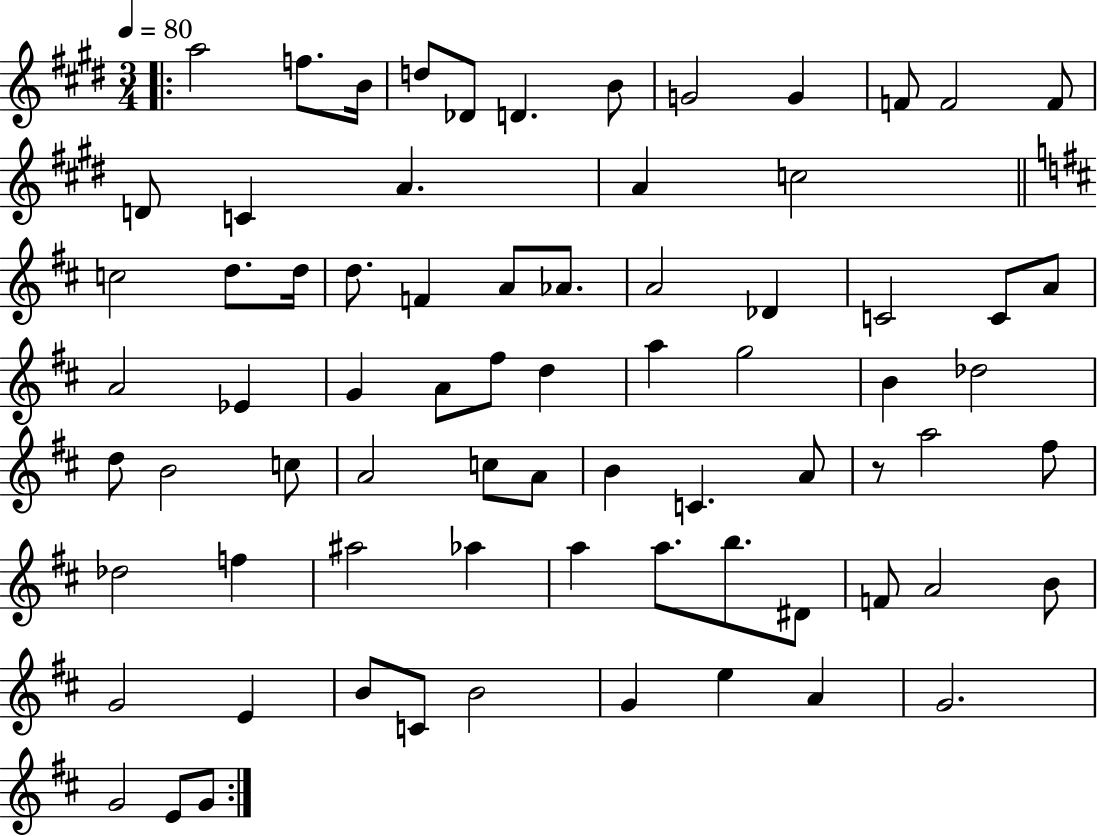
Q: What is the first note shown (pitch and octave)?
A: A5